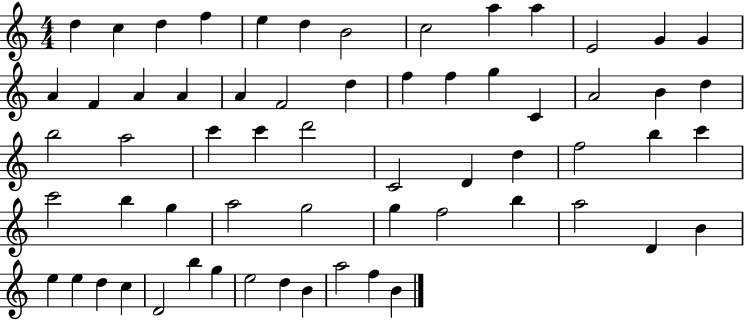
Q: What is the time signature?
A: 4/4